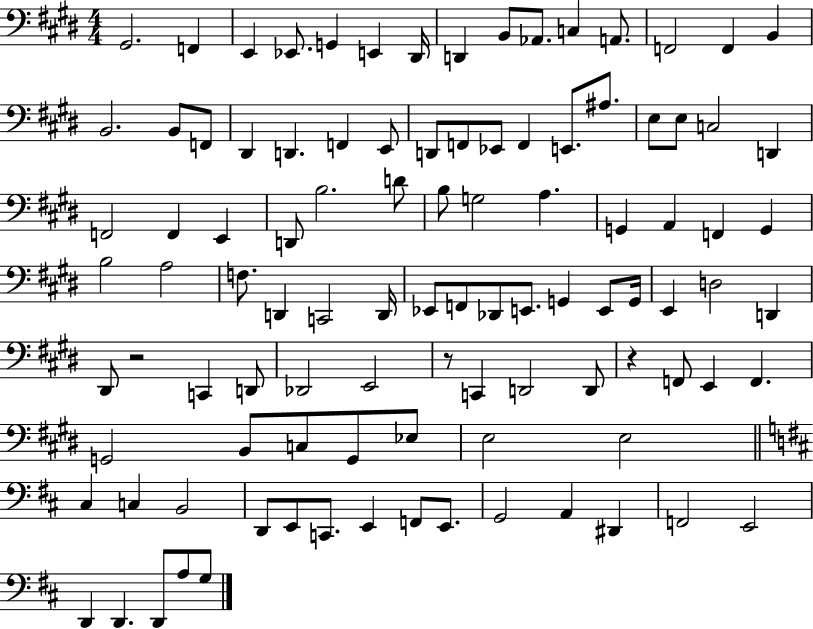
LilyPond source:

{
  \clef bass
  \numericTimeSignature
  \time 4/4
  \key e \major
  gis,2. f,4 | e,4 ees,8. g,4 e,4 dis,16 | d,4 b,8 aes,8. c4 a,8. | f,2 f,4 b,4 | \break b,2. b,8 f,8 | dis,4 d,4. f,4 e,8 | d,8 f,8 ees,8 f,4 e,8. ais8. | e8 e8 c2 d,4 | \break f,2 f,4 e,4 | d,8 b2. d'8 | b8 g2 a4. | g,4 a,4 f,4 g,4 | \break b2 a2 | f8. d,4 c,2 d,16 | ees,8 f,8 des,8 e,8. g,4 e,8 g,16 | e,4 d2 d,4 | \break dis,8 r2 c,4 d,8 | des,2 e,2 | r8 c,4 d,2 d,8 | r4 f,8 e,4 f,4. | \break g,2 b,8 c8 g,8 ees8 | e2 e2 | \bar "||" \break \key b \minor cis4 c4 b,2 | d,8 e,8 c,8. e,4 f,8 e,8. | g,2 a,4 dis,4 | f,2 e,2 | \break d,4 d,4. d,8 a8 g8 | \bar "|."
}